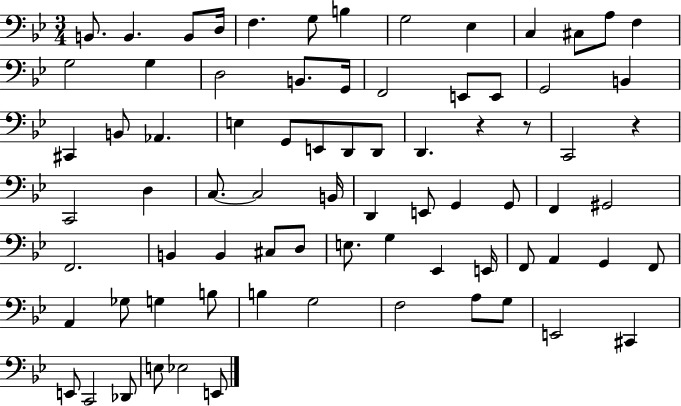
{
  \clef bass
  \numericTimeSignature
  \time 3/4
  \key bes \major
  b,8. b,4. b,8 d16 | f4. g8 b4 | g2 ees4 | c4 cis8 a8 f4 | \break g2 g4 | d2 b,8. g,16 | f,2 e,8 e,8 | g,2 b,4 | \break cis,4 b,8 aes,4. | e4 g,8 e,8 d,8 d,8 | d,4. r4 r8 | c,2 r4 | \break c,2 d4 | c8.~ c2 b,16 | d,4 e,8 g,4 g,8 | f,4 gis,2 | \break f,2. | b,4 b,4 cis8 d8 | e8. g4 ees,4 e,16 | f,8 a,4 g,4 f,8 | \break a,4 ges8 g4 b8 | b4 g2 | f2 a8 g8 | e,2 cis,4 | \break e,8 c,2 des,8 | e8 ees2 e,8 | \bar "|."
}